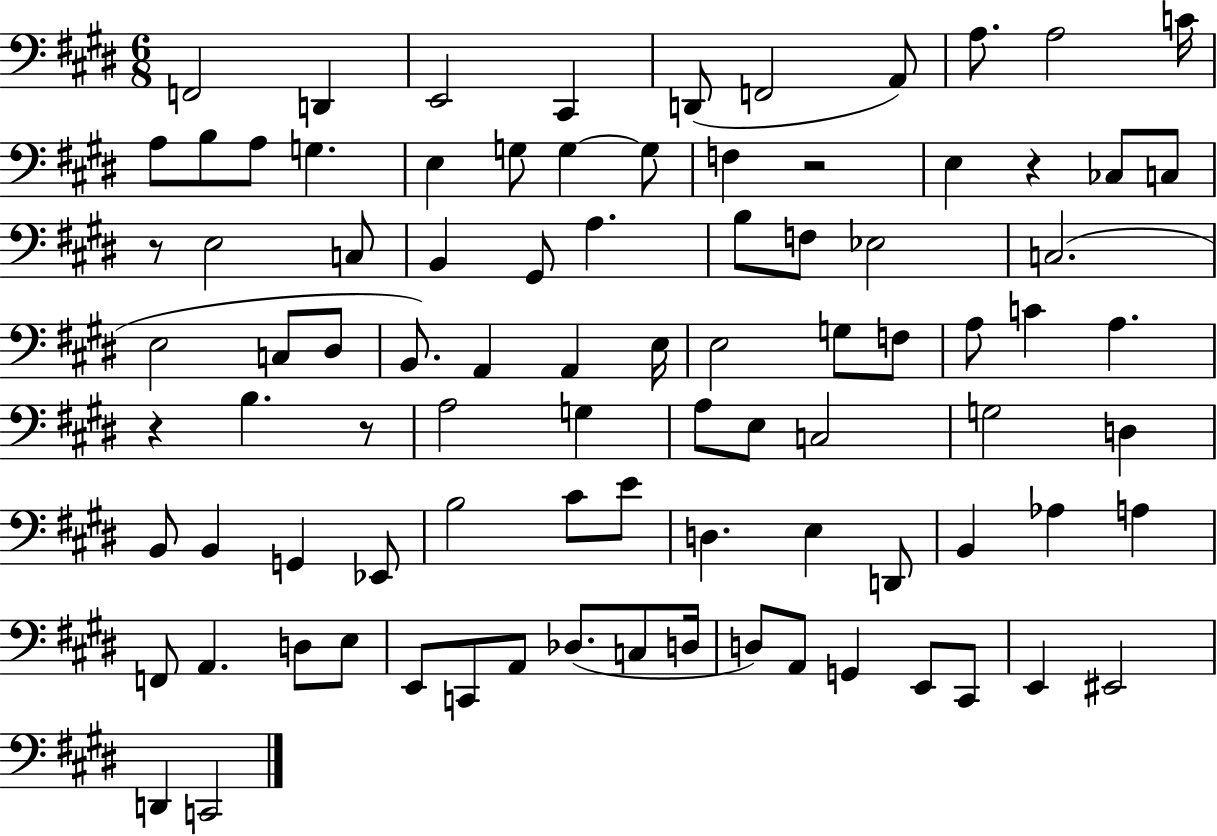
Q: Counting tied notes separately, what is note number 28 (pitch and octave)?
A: B3